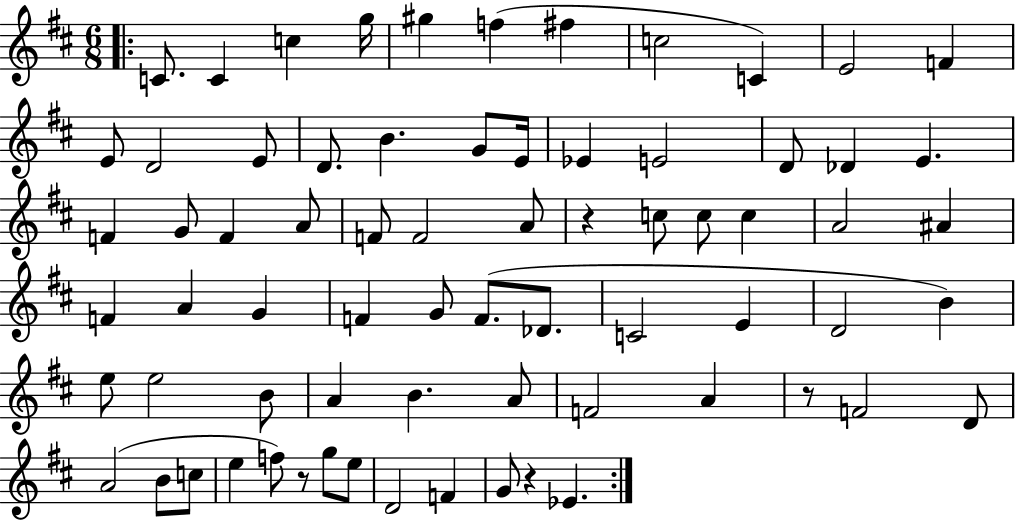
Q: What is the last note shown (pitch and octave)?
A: Eb4